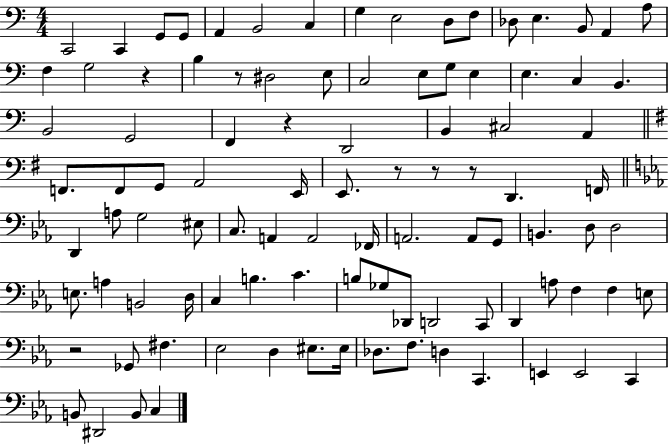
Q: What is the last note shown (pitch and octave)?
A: C3